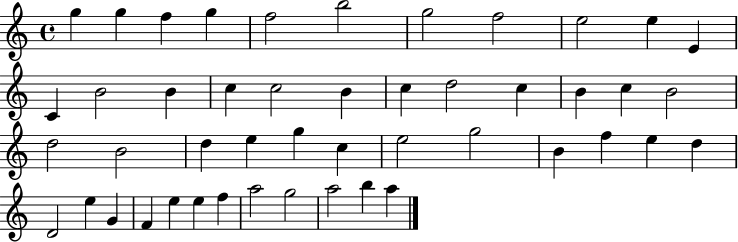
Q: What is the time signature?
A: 4/4